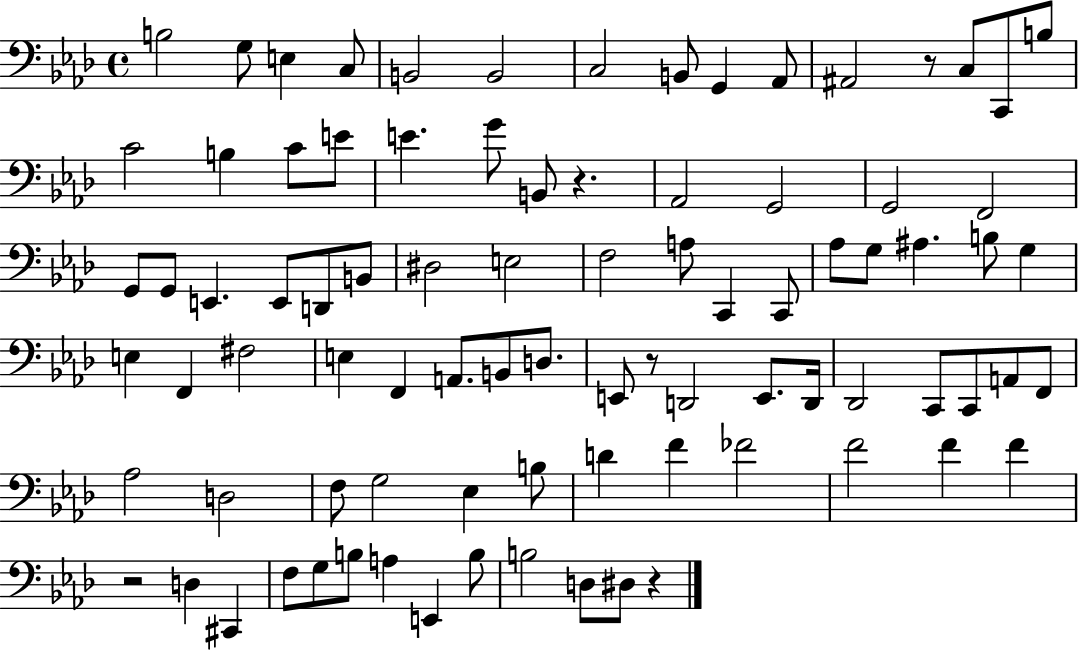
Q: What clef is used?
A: bass